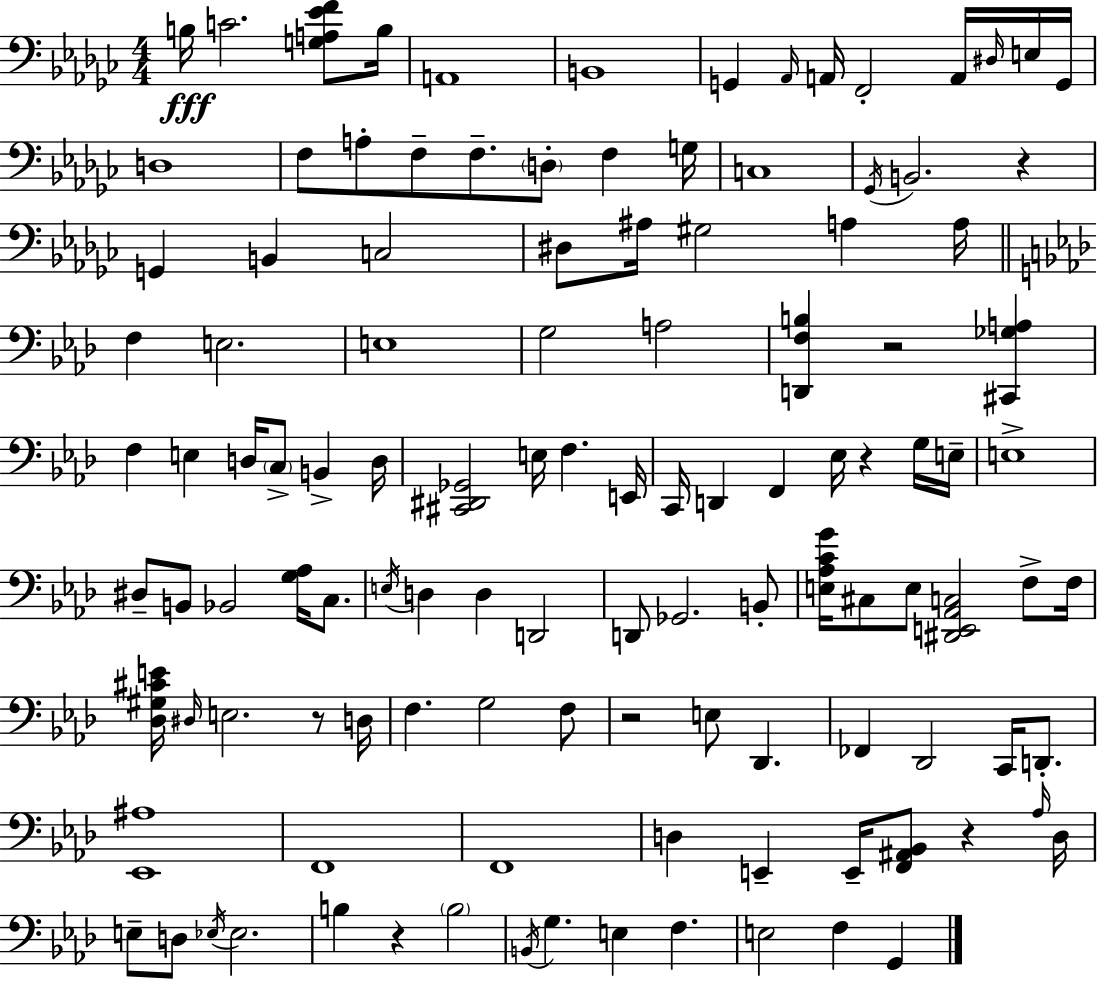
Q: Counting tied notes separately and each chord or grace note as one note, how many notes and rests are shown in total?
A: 117